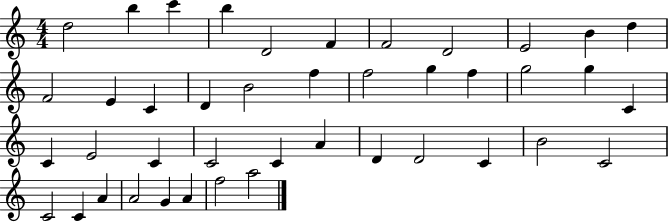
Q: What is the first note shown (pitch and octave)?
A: D5